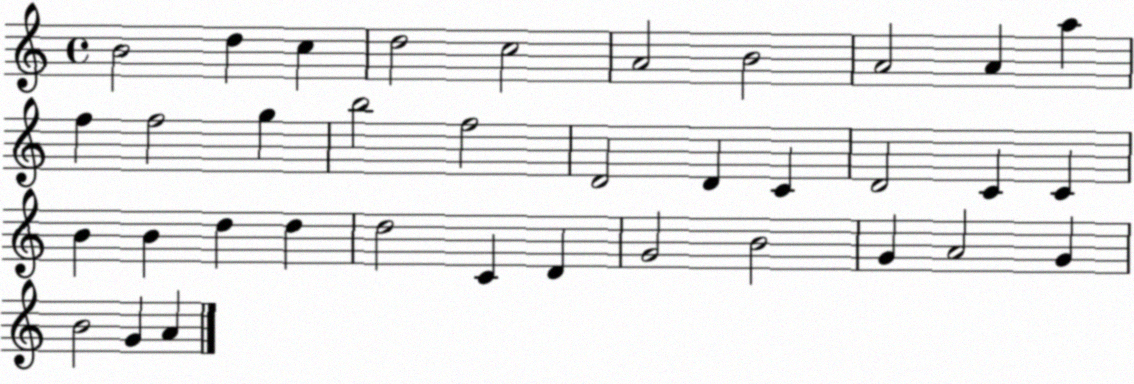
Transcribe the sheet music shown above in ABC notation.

X:1
T:
M:C
L:1/8
K:C
B4 d2 c2 | d4 c4 | A4 B4 | A4 A2 a2 |
f2 f4 g2 | b4 f4 | D4 D2 C2 | D4 C2 C2 |
B2 B2 d2 d2 | d4 C2 D2 | G4 B4 | G2 A4 G2 |
B4 G2 A2 |]